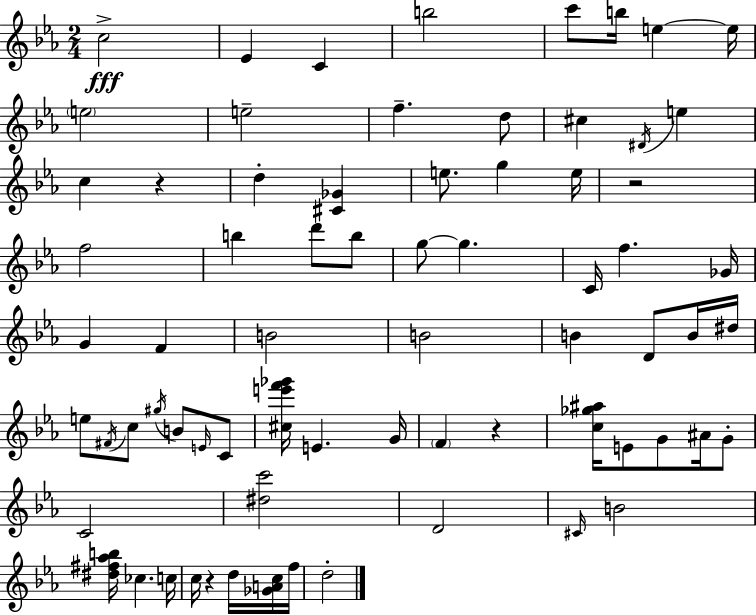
X:1
T:
M:2/4
L:1/8
K:Eb
!fff!!accent!c4 | E2 C2 | =b4 | c' =b/2 =e2- =e/2 |
=e4 | !tenuto!=e4 | !tenuto!f3 d | ^c2 {/^D/2} =e2 |
c2 z2 | .d2 [^C_G]2 | =e3/2 g2 =e/2 | z4 |
f4 | =b2 d' =b | g- g3 | C/2 f3 _G/2 |
G2 F2 | =B4 | =B4 | =B2 D =B/2 ^d/2 |
=e {/^F/2} c {/^g/2} =B {=E/2} C | [^c=e'f'_g']/2 =E3 =G/2 | F2 z2 | [c_g^a]/2 =E =G ^A/2 .=G |
C4 | [^dc']4 | D4 | {^C/2} =B4 |
[^d^fa=b]/2 _c3 =c/2 | c/2 z2 d/2 [_G=Ac]/2 f/2 | .d4 |]